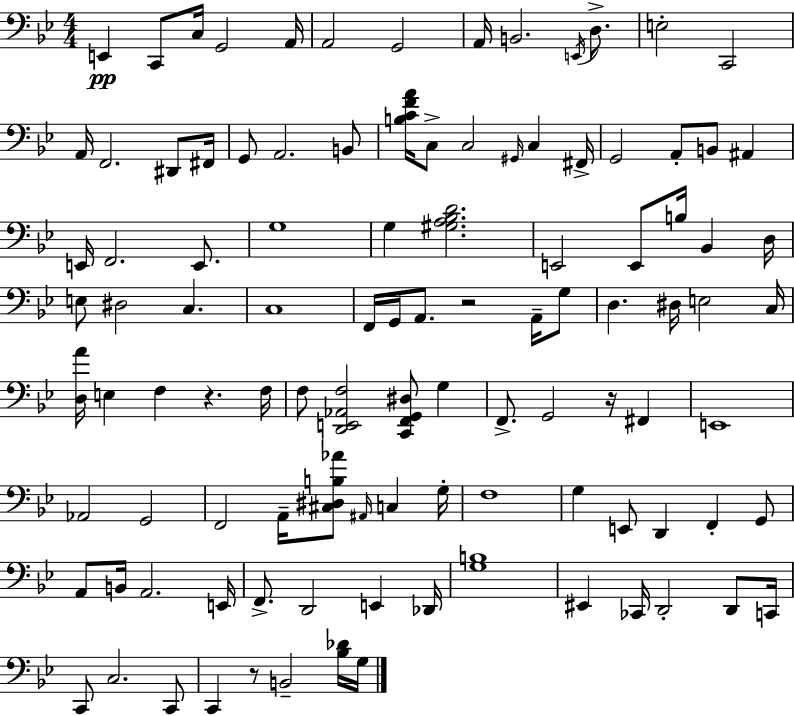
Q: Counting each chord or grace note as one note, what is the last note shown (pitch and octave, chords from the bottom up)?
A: G3